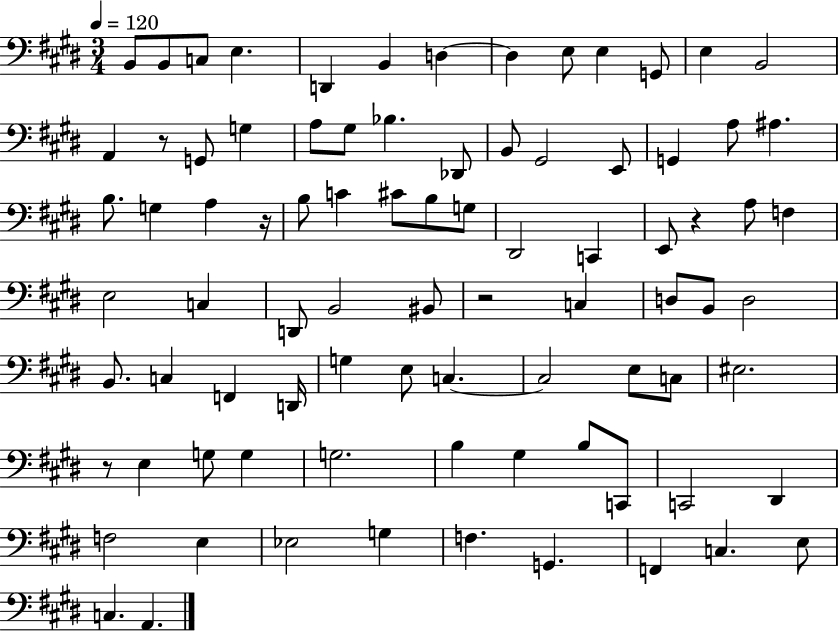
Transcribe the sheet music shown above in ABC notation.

X:1
T:
M:3/4
L:1/8
Q:1/4=120
K:E clef=bass
B,, B,, =C, E,3 | =D,,2 B,,2 =D,2- | =D,2 E, E,2 =G,, | E,2 B,,4 |
A,,2 z =G,, =G,2 | A, G, _B,3 _D,, | B,, G,,4 E,, | =G,,2 A, ^A,3 |
B,3/2 =G,2 A,2 z/2 | B, =C2 ^C B, =G, | D,,4 =C,,2 | E,, z2 A, =F,2 |
E,4 =C,2 | =D,, B,,4 ^B,, | z4 =C,2 | =D, B,, =D,4 |
B,,3/2 =C,2 =F,,2 =D,,/2 | =G,2 E, =C,3- | =C,4 E, =C, | ^E,6 |
z E,2 =G, =G,2 | =G,6 | B,2 G,2 B, =C,, | =C,,4 D,,2 |
=F,4 E,2 | _E,4 =G,2 | =F,3 =G,,3 | =F,,2 =C,3 E, |
=C,3 A,,3 |]